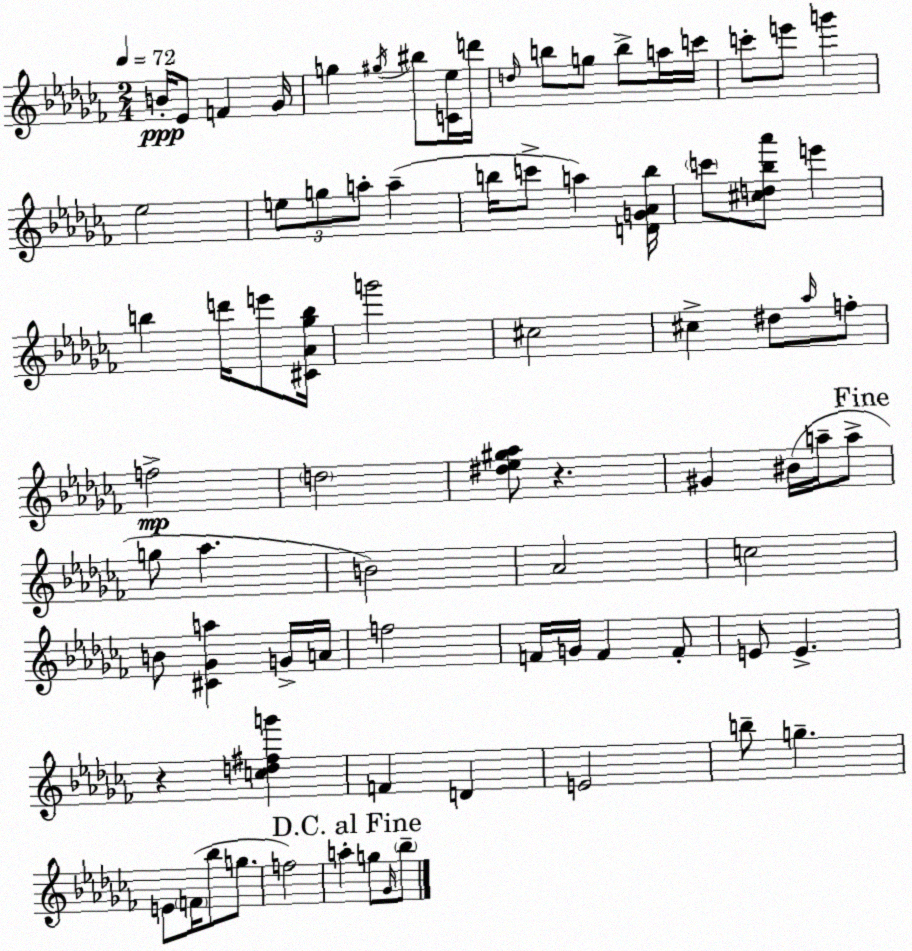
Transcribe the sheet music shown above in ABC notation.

X:1
T:
M:2/4
L:1/8
Q:1/4=72
K:Abm
!ppp!.=B/2 E =F2 G/2 | =g2 {/^g/2} ^b [=Ce]/2 =d'/2 | {=d/2} =b =g !accent!=b =a/2 =c'/2 | .=c' =e' =g'2 |
e4 | (3=e =g .=a (!tenuto!=a2 | =b/2 !accent!=c' =a2) [=D=G_A=b]/2 | =c' [^c=dba'] =e'2 |
=b2 =d'/2 =e' [^CAg=b]/2 | =g'4 | ^c4 | !accent!^c2 ^d {a/2} .=f |
!mp!!accent!=f4 | =d4 | [^de^ga] z3 | ^G2 (^B/2 !tenuto!=a/2 !accent!=a "^Fine"|
=g a3 | =B4) | A4 | =c4 |
=B [^CG=a]2 !accent!=G/2 =A/2 | =f4 | =F/2 =G/2 =F2 .=F | =E !accent!=E3 |
z2 [=c=d^f=g']2 | =F2 =D2 | =E4 | !tenuto!=b !tenuto!=g3 |
=E (=F/2 b =g3/2 | =f4) | .=a2 =g {_G/2} !tenuto!b "^D.C. al Fine"|]